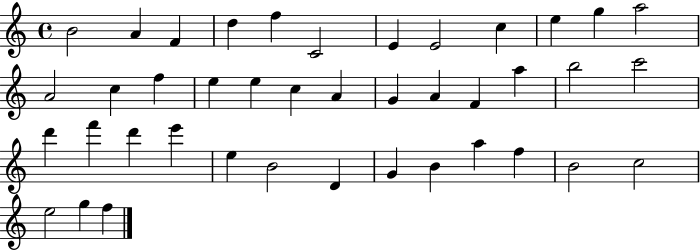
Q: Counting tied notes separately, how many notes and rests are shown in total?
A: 41